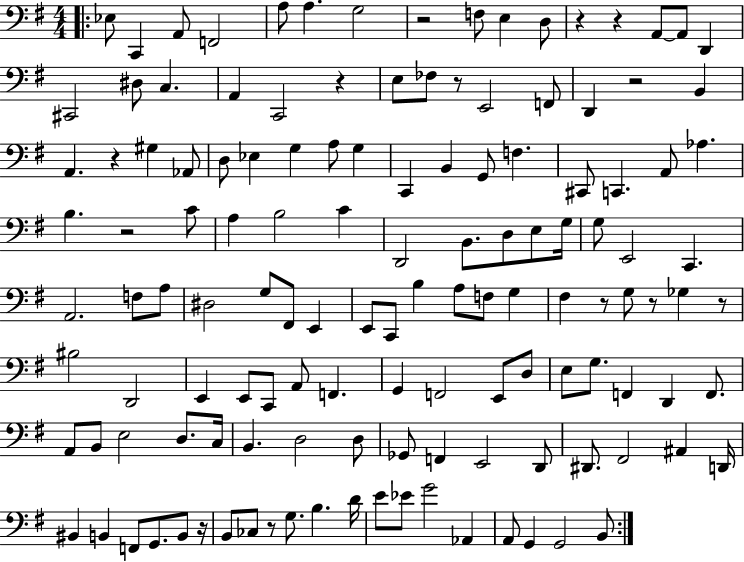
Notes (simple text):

Eb3/e C2/q A2/e F2/h A3/e A3/q. G3/h R/h F3/e E3/q D3/e R/q R/q A2/e A2/e D2/q C#2/h D#3/e C3/q. A2/q C2/h R/q E3/e Fb3/e R/e E2/h F2/e D2/q R/h B2/q A2/q. R/q G#3/q Ab2/e D3/e Eb3/q G3/q A3/e G3/q C2/q B2/q G2/e F3/q. C#2/e C2/q. A2/e Ab3/q. B3/q. R/h C4/e A3/q B3/h C4/q D2/h B2/e. D3/e E3/e G3/s G3/e E2/h C2/q. A2/h. F3/e A3/e D#3/h G3/e F#2/e E2/q E2/e C2/e B3/q A3/e F3/e G3/q F#3/q R/e G3/e R/e Gb3/q R/e B#3/h D2/h E2/q E2/e C2/e A2/e F2/q. G2/q F2/h E2/e D3/e E3/e G3/e. F2/q D2/q F2/e. A2/e B2/e E3/h D3/e. C3/s B2/q. D3/h D3/e Gb2/e F2/q E2/h D2/e D#2/e. F#2/h A#2/q D2/s B#2/q B2/q F2/e G2/e. B2/e R/s B2/e Cb3/e R/e G3/e. B3/q. D4/s E4/e Eb4/e G4/h Ab2/q A2/e G2/q G2/h B2/e